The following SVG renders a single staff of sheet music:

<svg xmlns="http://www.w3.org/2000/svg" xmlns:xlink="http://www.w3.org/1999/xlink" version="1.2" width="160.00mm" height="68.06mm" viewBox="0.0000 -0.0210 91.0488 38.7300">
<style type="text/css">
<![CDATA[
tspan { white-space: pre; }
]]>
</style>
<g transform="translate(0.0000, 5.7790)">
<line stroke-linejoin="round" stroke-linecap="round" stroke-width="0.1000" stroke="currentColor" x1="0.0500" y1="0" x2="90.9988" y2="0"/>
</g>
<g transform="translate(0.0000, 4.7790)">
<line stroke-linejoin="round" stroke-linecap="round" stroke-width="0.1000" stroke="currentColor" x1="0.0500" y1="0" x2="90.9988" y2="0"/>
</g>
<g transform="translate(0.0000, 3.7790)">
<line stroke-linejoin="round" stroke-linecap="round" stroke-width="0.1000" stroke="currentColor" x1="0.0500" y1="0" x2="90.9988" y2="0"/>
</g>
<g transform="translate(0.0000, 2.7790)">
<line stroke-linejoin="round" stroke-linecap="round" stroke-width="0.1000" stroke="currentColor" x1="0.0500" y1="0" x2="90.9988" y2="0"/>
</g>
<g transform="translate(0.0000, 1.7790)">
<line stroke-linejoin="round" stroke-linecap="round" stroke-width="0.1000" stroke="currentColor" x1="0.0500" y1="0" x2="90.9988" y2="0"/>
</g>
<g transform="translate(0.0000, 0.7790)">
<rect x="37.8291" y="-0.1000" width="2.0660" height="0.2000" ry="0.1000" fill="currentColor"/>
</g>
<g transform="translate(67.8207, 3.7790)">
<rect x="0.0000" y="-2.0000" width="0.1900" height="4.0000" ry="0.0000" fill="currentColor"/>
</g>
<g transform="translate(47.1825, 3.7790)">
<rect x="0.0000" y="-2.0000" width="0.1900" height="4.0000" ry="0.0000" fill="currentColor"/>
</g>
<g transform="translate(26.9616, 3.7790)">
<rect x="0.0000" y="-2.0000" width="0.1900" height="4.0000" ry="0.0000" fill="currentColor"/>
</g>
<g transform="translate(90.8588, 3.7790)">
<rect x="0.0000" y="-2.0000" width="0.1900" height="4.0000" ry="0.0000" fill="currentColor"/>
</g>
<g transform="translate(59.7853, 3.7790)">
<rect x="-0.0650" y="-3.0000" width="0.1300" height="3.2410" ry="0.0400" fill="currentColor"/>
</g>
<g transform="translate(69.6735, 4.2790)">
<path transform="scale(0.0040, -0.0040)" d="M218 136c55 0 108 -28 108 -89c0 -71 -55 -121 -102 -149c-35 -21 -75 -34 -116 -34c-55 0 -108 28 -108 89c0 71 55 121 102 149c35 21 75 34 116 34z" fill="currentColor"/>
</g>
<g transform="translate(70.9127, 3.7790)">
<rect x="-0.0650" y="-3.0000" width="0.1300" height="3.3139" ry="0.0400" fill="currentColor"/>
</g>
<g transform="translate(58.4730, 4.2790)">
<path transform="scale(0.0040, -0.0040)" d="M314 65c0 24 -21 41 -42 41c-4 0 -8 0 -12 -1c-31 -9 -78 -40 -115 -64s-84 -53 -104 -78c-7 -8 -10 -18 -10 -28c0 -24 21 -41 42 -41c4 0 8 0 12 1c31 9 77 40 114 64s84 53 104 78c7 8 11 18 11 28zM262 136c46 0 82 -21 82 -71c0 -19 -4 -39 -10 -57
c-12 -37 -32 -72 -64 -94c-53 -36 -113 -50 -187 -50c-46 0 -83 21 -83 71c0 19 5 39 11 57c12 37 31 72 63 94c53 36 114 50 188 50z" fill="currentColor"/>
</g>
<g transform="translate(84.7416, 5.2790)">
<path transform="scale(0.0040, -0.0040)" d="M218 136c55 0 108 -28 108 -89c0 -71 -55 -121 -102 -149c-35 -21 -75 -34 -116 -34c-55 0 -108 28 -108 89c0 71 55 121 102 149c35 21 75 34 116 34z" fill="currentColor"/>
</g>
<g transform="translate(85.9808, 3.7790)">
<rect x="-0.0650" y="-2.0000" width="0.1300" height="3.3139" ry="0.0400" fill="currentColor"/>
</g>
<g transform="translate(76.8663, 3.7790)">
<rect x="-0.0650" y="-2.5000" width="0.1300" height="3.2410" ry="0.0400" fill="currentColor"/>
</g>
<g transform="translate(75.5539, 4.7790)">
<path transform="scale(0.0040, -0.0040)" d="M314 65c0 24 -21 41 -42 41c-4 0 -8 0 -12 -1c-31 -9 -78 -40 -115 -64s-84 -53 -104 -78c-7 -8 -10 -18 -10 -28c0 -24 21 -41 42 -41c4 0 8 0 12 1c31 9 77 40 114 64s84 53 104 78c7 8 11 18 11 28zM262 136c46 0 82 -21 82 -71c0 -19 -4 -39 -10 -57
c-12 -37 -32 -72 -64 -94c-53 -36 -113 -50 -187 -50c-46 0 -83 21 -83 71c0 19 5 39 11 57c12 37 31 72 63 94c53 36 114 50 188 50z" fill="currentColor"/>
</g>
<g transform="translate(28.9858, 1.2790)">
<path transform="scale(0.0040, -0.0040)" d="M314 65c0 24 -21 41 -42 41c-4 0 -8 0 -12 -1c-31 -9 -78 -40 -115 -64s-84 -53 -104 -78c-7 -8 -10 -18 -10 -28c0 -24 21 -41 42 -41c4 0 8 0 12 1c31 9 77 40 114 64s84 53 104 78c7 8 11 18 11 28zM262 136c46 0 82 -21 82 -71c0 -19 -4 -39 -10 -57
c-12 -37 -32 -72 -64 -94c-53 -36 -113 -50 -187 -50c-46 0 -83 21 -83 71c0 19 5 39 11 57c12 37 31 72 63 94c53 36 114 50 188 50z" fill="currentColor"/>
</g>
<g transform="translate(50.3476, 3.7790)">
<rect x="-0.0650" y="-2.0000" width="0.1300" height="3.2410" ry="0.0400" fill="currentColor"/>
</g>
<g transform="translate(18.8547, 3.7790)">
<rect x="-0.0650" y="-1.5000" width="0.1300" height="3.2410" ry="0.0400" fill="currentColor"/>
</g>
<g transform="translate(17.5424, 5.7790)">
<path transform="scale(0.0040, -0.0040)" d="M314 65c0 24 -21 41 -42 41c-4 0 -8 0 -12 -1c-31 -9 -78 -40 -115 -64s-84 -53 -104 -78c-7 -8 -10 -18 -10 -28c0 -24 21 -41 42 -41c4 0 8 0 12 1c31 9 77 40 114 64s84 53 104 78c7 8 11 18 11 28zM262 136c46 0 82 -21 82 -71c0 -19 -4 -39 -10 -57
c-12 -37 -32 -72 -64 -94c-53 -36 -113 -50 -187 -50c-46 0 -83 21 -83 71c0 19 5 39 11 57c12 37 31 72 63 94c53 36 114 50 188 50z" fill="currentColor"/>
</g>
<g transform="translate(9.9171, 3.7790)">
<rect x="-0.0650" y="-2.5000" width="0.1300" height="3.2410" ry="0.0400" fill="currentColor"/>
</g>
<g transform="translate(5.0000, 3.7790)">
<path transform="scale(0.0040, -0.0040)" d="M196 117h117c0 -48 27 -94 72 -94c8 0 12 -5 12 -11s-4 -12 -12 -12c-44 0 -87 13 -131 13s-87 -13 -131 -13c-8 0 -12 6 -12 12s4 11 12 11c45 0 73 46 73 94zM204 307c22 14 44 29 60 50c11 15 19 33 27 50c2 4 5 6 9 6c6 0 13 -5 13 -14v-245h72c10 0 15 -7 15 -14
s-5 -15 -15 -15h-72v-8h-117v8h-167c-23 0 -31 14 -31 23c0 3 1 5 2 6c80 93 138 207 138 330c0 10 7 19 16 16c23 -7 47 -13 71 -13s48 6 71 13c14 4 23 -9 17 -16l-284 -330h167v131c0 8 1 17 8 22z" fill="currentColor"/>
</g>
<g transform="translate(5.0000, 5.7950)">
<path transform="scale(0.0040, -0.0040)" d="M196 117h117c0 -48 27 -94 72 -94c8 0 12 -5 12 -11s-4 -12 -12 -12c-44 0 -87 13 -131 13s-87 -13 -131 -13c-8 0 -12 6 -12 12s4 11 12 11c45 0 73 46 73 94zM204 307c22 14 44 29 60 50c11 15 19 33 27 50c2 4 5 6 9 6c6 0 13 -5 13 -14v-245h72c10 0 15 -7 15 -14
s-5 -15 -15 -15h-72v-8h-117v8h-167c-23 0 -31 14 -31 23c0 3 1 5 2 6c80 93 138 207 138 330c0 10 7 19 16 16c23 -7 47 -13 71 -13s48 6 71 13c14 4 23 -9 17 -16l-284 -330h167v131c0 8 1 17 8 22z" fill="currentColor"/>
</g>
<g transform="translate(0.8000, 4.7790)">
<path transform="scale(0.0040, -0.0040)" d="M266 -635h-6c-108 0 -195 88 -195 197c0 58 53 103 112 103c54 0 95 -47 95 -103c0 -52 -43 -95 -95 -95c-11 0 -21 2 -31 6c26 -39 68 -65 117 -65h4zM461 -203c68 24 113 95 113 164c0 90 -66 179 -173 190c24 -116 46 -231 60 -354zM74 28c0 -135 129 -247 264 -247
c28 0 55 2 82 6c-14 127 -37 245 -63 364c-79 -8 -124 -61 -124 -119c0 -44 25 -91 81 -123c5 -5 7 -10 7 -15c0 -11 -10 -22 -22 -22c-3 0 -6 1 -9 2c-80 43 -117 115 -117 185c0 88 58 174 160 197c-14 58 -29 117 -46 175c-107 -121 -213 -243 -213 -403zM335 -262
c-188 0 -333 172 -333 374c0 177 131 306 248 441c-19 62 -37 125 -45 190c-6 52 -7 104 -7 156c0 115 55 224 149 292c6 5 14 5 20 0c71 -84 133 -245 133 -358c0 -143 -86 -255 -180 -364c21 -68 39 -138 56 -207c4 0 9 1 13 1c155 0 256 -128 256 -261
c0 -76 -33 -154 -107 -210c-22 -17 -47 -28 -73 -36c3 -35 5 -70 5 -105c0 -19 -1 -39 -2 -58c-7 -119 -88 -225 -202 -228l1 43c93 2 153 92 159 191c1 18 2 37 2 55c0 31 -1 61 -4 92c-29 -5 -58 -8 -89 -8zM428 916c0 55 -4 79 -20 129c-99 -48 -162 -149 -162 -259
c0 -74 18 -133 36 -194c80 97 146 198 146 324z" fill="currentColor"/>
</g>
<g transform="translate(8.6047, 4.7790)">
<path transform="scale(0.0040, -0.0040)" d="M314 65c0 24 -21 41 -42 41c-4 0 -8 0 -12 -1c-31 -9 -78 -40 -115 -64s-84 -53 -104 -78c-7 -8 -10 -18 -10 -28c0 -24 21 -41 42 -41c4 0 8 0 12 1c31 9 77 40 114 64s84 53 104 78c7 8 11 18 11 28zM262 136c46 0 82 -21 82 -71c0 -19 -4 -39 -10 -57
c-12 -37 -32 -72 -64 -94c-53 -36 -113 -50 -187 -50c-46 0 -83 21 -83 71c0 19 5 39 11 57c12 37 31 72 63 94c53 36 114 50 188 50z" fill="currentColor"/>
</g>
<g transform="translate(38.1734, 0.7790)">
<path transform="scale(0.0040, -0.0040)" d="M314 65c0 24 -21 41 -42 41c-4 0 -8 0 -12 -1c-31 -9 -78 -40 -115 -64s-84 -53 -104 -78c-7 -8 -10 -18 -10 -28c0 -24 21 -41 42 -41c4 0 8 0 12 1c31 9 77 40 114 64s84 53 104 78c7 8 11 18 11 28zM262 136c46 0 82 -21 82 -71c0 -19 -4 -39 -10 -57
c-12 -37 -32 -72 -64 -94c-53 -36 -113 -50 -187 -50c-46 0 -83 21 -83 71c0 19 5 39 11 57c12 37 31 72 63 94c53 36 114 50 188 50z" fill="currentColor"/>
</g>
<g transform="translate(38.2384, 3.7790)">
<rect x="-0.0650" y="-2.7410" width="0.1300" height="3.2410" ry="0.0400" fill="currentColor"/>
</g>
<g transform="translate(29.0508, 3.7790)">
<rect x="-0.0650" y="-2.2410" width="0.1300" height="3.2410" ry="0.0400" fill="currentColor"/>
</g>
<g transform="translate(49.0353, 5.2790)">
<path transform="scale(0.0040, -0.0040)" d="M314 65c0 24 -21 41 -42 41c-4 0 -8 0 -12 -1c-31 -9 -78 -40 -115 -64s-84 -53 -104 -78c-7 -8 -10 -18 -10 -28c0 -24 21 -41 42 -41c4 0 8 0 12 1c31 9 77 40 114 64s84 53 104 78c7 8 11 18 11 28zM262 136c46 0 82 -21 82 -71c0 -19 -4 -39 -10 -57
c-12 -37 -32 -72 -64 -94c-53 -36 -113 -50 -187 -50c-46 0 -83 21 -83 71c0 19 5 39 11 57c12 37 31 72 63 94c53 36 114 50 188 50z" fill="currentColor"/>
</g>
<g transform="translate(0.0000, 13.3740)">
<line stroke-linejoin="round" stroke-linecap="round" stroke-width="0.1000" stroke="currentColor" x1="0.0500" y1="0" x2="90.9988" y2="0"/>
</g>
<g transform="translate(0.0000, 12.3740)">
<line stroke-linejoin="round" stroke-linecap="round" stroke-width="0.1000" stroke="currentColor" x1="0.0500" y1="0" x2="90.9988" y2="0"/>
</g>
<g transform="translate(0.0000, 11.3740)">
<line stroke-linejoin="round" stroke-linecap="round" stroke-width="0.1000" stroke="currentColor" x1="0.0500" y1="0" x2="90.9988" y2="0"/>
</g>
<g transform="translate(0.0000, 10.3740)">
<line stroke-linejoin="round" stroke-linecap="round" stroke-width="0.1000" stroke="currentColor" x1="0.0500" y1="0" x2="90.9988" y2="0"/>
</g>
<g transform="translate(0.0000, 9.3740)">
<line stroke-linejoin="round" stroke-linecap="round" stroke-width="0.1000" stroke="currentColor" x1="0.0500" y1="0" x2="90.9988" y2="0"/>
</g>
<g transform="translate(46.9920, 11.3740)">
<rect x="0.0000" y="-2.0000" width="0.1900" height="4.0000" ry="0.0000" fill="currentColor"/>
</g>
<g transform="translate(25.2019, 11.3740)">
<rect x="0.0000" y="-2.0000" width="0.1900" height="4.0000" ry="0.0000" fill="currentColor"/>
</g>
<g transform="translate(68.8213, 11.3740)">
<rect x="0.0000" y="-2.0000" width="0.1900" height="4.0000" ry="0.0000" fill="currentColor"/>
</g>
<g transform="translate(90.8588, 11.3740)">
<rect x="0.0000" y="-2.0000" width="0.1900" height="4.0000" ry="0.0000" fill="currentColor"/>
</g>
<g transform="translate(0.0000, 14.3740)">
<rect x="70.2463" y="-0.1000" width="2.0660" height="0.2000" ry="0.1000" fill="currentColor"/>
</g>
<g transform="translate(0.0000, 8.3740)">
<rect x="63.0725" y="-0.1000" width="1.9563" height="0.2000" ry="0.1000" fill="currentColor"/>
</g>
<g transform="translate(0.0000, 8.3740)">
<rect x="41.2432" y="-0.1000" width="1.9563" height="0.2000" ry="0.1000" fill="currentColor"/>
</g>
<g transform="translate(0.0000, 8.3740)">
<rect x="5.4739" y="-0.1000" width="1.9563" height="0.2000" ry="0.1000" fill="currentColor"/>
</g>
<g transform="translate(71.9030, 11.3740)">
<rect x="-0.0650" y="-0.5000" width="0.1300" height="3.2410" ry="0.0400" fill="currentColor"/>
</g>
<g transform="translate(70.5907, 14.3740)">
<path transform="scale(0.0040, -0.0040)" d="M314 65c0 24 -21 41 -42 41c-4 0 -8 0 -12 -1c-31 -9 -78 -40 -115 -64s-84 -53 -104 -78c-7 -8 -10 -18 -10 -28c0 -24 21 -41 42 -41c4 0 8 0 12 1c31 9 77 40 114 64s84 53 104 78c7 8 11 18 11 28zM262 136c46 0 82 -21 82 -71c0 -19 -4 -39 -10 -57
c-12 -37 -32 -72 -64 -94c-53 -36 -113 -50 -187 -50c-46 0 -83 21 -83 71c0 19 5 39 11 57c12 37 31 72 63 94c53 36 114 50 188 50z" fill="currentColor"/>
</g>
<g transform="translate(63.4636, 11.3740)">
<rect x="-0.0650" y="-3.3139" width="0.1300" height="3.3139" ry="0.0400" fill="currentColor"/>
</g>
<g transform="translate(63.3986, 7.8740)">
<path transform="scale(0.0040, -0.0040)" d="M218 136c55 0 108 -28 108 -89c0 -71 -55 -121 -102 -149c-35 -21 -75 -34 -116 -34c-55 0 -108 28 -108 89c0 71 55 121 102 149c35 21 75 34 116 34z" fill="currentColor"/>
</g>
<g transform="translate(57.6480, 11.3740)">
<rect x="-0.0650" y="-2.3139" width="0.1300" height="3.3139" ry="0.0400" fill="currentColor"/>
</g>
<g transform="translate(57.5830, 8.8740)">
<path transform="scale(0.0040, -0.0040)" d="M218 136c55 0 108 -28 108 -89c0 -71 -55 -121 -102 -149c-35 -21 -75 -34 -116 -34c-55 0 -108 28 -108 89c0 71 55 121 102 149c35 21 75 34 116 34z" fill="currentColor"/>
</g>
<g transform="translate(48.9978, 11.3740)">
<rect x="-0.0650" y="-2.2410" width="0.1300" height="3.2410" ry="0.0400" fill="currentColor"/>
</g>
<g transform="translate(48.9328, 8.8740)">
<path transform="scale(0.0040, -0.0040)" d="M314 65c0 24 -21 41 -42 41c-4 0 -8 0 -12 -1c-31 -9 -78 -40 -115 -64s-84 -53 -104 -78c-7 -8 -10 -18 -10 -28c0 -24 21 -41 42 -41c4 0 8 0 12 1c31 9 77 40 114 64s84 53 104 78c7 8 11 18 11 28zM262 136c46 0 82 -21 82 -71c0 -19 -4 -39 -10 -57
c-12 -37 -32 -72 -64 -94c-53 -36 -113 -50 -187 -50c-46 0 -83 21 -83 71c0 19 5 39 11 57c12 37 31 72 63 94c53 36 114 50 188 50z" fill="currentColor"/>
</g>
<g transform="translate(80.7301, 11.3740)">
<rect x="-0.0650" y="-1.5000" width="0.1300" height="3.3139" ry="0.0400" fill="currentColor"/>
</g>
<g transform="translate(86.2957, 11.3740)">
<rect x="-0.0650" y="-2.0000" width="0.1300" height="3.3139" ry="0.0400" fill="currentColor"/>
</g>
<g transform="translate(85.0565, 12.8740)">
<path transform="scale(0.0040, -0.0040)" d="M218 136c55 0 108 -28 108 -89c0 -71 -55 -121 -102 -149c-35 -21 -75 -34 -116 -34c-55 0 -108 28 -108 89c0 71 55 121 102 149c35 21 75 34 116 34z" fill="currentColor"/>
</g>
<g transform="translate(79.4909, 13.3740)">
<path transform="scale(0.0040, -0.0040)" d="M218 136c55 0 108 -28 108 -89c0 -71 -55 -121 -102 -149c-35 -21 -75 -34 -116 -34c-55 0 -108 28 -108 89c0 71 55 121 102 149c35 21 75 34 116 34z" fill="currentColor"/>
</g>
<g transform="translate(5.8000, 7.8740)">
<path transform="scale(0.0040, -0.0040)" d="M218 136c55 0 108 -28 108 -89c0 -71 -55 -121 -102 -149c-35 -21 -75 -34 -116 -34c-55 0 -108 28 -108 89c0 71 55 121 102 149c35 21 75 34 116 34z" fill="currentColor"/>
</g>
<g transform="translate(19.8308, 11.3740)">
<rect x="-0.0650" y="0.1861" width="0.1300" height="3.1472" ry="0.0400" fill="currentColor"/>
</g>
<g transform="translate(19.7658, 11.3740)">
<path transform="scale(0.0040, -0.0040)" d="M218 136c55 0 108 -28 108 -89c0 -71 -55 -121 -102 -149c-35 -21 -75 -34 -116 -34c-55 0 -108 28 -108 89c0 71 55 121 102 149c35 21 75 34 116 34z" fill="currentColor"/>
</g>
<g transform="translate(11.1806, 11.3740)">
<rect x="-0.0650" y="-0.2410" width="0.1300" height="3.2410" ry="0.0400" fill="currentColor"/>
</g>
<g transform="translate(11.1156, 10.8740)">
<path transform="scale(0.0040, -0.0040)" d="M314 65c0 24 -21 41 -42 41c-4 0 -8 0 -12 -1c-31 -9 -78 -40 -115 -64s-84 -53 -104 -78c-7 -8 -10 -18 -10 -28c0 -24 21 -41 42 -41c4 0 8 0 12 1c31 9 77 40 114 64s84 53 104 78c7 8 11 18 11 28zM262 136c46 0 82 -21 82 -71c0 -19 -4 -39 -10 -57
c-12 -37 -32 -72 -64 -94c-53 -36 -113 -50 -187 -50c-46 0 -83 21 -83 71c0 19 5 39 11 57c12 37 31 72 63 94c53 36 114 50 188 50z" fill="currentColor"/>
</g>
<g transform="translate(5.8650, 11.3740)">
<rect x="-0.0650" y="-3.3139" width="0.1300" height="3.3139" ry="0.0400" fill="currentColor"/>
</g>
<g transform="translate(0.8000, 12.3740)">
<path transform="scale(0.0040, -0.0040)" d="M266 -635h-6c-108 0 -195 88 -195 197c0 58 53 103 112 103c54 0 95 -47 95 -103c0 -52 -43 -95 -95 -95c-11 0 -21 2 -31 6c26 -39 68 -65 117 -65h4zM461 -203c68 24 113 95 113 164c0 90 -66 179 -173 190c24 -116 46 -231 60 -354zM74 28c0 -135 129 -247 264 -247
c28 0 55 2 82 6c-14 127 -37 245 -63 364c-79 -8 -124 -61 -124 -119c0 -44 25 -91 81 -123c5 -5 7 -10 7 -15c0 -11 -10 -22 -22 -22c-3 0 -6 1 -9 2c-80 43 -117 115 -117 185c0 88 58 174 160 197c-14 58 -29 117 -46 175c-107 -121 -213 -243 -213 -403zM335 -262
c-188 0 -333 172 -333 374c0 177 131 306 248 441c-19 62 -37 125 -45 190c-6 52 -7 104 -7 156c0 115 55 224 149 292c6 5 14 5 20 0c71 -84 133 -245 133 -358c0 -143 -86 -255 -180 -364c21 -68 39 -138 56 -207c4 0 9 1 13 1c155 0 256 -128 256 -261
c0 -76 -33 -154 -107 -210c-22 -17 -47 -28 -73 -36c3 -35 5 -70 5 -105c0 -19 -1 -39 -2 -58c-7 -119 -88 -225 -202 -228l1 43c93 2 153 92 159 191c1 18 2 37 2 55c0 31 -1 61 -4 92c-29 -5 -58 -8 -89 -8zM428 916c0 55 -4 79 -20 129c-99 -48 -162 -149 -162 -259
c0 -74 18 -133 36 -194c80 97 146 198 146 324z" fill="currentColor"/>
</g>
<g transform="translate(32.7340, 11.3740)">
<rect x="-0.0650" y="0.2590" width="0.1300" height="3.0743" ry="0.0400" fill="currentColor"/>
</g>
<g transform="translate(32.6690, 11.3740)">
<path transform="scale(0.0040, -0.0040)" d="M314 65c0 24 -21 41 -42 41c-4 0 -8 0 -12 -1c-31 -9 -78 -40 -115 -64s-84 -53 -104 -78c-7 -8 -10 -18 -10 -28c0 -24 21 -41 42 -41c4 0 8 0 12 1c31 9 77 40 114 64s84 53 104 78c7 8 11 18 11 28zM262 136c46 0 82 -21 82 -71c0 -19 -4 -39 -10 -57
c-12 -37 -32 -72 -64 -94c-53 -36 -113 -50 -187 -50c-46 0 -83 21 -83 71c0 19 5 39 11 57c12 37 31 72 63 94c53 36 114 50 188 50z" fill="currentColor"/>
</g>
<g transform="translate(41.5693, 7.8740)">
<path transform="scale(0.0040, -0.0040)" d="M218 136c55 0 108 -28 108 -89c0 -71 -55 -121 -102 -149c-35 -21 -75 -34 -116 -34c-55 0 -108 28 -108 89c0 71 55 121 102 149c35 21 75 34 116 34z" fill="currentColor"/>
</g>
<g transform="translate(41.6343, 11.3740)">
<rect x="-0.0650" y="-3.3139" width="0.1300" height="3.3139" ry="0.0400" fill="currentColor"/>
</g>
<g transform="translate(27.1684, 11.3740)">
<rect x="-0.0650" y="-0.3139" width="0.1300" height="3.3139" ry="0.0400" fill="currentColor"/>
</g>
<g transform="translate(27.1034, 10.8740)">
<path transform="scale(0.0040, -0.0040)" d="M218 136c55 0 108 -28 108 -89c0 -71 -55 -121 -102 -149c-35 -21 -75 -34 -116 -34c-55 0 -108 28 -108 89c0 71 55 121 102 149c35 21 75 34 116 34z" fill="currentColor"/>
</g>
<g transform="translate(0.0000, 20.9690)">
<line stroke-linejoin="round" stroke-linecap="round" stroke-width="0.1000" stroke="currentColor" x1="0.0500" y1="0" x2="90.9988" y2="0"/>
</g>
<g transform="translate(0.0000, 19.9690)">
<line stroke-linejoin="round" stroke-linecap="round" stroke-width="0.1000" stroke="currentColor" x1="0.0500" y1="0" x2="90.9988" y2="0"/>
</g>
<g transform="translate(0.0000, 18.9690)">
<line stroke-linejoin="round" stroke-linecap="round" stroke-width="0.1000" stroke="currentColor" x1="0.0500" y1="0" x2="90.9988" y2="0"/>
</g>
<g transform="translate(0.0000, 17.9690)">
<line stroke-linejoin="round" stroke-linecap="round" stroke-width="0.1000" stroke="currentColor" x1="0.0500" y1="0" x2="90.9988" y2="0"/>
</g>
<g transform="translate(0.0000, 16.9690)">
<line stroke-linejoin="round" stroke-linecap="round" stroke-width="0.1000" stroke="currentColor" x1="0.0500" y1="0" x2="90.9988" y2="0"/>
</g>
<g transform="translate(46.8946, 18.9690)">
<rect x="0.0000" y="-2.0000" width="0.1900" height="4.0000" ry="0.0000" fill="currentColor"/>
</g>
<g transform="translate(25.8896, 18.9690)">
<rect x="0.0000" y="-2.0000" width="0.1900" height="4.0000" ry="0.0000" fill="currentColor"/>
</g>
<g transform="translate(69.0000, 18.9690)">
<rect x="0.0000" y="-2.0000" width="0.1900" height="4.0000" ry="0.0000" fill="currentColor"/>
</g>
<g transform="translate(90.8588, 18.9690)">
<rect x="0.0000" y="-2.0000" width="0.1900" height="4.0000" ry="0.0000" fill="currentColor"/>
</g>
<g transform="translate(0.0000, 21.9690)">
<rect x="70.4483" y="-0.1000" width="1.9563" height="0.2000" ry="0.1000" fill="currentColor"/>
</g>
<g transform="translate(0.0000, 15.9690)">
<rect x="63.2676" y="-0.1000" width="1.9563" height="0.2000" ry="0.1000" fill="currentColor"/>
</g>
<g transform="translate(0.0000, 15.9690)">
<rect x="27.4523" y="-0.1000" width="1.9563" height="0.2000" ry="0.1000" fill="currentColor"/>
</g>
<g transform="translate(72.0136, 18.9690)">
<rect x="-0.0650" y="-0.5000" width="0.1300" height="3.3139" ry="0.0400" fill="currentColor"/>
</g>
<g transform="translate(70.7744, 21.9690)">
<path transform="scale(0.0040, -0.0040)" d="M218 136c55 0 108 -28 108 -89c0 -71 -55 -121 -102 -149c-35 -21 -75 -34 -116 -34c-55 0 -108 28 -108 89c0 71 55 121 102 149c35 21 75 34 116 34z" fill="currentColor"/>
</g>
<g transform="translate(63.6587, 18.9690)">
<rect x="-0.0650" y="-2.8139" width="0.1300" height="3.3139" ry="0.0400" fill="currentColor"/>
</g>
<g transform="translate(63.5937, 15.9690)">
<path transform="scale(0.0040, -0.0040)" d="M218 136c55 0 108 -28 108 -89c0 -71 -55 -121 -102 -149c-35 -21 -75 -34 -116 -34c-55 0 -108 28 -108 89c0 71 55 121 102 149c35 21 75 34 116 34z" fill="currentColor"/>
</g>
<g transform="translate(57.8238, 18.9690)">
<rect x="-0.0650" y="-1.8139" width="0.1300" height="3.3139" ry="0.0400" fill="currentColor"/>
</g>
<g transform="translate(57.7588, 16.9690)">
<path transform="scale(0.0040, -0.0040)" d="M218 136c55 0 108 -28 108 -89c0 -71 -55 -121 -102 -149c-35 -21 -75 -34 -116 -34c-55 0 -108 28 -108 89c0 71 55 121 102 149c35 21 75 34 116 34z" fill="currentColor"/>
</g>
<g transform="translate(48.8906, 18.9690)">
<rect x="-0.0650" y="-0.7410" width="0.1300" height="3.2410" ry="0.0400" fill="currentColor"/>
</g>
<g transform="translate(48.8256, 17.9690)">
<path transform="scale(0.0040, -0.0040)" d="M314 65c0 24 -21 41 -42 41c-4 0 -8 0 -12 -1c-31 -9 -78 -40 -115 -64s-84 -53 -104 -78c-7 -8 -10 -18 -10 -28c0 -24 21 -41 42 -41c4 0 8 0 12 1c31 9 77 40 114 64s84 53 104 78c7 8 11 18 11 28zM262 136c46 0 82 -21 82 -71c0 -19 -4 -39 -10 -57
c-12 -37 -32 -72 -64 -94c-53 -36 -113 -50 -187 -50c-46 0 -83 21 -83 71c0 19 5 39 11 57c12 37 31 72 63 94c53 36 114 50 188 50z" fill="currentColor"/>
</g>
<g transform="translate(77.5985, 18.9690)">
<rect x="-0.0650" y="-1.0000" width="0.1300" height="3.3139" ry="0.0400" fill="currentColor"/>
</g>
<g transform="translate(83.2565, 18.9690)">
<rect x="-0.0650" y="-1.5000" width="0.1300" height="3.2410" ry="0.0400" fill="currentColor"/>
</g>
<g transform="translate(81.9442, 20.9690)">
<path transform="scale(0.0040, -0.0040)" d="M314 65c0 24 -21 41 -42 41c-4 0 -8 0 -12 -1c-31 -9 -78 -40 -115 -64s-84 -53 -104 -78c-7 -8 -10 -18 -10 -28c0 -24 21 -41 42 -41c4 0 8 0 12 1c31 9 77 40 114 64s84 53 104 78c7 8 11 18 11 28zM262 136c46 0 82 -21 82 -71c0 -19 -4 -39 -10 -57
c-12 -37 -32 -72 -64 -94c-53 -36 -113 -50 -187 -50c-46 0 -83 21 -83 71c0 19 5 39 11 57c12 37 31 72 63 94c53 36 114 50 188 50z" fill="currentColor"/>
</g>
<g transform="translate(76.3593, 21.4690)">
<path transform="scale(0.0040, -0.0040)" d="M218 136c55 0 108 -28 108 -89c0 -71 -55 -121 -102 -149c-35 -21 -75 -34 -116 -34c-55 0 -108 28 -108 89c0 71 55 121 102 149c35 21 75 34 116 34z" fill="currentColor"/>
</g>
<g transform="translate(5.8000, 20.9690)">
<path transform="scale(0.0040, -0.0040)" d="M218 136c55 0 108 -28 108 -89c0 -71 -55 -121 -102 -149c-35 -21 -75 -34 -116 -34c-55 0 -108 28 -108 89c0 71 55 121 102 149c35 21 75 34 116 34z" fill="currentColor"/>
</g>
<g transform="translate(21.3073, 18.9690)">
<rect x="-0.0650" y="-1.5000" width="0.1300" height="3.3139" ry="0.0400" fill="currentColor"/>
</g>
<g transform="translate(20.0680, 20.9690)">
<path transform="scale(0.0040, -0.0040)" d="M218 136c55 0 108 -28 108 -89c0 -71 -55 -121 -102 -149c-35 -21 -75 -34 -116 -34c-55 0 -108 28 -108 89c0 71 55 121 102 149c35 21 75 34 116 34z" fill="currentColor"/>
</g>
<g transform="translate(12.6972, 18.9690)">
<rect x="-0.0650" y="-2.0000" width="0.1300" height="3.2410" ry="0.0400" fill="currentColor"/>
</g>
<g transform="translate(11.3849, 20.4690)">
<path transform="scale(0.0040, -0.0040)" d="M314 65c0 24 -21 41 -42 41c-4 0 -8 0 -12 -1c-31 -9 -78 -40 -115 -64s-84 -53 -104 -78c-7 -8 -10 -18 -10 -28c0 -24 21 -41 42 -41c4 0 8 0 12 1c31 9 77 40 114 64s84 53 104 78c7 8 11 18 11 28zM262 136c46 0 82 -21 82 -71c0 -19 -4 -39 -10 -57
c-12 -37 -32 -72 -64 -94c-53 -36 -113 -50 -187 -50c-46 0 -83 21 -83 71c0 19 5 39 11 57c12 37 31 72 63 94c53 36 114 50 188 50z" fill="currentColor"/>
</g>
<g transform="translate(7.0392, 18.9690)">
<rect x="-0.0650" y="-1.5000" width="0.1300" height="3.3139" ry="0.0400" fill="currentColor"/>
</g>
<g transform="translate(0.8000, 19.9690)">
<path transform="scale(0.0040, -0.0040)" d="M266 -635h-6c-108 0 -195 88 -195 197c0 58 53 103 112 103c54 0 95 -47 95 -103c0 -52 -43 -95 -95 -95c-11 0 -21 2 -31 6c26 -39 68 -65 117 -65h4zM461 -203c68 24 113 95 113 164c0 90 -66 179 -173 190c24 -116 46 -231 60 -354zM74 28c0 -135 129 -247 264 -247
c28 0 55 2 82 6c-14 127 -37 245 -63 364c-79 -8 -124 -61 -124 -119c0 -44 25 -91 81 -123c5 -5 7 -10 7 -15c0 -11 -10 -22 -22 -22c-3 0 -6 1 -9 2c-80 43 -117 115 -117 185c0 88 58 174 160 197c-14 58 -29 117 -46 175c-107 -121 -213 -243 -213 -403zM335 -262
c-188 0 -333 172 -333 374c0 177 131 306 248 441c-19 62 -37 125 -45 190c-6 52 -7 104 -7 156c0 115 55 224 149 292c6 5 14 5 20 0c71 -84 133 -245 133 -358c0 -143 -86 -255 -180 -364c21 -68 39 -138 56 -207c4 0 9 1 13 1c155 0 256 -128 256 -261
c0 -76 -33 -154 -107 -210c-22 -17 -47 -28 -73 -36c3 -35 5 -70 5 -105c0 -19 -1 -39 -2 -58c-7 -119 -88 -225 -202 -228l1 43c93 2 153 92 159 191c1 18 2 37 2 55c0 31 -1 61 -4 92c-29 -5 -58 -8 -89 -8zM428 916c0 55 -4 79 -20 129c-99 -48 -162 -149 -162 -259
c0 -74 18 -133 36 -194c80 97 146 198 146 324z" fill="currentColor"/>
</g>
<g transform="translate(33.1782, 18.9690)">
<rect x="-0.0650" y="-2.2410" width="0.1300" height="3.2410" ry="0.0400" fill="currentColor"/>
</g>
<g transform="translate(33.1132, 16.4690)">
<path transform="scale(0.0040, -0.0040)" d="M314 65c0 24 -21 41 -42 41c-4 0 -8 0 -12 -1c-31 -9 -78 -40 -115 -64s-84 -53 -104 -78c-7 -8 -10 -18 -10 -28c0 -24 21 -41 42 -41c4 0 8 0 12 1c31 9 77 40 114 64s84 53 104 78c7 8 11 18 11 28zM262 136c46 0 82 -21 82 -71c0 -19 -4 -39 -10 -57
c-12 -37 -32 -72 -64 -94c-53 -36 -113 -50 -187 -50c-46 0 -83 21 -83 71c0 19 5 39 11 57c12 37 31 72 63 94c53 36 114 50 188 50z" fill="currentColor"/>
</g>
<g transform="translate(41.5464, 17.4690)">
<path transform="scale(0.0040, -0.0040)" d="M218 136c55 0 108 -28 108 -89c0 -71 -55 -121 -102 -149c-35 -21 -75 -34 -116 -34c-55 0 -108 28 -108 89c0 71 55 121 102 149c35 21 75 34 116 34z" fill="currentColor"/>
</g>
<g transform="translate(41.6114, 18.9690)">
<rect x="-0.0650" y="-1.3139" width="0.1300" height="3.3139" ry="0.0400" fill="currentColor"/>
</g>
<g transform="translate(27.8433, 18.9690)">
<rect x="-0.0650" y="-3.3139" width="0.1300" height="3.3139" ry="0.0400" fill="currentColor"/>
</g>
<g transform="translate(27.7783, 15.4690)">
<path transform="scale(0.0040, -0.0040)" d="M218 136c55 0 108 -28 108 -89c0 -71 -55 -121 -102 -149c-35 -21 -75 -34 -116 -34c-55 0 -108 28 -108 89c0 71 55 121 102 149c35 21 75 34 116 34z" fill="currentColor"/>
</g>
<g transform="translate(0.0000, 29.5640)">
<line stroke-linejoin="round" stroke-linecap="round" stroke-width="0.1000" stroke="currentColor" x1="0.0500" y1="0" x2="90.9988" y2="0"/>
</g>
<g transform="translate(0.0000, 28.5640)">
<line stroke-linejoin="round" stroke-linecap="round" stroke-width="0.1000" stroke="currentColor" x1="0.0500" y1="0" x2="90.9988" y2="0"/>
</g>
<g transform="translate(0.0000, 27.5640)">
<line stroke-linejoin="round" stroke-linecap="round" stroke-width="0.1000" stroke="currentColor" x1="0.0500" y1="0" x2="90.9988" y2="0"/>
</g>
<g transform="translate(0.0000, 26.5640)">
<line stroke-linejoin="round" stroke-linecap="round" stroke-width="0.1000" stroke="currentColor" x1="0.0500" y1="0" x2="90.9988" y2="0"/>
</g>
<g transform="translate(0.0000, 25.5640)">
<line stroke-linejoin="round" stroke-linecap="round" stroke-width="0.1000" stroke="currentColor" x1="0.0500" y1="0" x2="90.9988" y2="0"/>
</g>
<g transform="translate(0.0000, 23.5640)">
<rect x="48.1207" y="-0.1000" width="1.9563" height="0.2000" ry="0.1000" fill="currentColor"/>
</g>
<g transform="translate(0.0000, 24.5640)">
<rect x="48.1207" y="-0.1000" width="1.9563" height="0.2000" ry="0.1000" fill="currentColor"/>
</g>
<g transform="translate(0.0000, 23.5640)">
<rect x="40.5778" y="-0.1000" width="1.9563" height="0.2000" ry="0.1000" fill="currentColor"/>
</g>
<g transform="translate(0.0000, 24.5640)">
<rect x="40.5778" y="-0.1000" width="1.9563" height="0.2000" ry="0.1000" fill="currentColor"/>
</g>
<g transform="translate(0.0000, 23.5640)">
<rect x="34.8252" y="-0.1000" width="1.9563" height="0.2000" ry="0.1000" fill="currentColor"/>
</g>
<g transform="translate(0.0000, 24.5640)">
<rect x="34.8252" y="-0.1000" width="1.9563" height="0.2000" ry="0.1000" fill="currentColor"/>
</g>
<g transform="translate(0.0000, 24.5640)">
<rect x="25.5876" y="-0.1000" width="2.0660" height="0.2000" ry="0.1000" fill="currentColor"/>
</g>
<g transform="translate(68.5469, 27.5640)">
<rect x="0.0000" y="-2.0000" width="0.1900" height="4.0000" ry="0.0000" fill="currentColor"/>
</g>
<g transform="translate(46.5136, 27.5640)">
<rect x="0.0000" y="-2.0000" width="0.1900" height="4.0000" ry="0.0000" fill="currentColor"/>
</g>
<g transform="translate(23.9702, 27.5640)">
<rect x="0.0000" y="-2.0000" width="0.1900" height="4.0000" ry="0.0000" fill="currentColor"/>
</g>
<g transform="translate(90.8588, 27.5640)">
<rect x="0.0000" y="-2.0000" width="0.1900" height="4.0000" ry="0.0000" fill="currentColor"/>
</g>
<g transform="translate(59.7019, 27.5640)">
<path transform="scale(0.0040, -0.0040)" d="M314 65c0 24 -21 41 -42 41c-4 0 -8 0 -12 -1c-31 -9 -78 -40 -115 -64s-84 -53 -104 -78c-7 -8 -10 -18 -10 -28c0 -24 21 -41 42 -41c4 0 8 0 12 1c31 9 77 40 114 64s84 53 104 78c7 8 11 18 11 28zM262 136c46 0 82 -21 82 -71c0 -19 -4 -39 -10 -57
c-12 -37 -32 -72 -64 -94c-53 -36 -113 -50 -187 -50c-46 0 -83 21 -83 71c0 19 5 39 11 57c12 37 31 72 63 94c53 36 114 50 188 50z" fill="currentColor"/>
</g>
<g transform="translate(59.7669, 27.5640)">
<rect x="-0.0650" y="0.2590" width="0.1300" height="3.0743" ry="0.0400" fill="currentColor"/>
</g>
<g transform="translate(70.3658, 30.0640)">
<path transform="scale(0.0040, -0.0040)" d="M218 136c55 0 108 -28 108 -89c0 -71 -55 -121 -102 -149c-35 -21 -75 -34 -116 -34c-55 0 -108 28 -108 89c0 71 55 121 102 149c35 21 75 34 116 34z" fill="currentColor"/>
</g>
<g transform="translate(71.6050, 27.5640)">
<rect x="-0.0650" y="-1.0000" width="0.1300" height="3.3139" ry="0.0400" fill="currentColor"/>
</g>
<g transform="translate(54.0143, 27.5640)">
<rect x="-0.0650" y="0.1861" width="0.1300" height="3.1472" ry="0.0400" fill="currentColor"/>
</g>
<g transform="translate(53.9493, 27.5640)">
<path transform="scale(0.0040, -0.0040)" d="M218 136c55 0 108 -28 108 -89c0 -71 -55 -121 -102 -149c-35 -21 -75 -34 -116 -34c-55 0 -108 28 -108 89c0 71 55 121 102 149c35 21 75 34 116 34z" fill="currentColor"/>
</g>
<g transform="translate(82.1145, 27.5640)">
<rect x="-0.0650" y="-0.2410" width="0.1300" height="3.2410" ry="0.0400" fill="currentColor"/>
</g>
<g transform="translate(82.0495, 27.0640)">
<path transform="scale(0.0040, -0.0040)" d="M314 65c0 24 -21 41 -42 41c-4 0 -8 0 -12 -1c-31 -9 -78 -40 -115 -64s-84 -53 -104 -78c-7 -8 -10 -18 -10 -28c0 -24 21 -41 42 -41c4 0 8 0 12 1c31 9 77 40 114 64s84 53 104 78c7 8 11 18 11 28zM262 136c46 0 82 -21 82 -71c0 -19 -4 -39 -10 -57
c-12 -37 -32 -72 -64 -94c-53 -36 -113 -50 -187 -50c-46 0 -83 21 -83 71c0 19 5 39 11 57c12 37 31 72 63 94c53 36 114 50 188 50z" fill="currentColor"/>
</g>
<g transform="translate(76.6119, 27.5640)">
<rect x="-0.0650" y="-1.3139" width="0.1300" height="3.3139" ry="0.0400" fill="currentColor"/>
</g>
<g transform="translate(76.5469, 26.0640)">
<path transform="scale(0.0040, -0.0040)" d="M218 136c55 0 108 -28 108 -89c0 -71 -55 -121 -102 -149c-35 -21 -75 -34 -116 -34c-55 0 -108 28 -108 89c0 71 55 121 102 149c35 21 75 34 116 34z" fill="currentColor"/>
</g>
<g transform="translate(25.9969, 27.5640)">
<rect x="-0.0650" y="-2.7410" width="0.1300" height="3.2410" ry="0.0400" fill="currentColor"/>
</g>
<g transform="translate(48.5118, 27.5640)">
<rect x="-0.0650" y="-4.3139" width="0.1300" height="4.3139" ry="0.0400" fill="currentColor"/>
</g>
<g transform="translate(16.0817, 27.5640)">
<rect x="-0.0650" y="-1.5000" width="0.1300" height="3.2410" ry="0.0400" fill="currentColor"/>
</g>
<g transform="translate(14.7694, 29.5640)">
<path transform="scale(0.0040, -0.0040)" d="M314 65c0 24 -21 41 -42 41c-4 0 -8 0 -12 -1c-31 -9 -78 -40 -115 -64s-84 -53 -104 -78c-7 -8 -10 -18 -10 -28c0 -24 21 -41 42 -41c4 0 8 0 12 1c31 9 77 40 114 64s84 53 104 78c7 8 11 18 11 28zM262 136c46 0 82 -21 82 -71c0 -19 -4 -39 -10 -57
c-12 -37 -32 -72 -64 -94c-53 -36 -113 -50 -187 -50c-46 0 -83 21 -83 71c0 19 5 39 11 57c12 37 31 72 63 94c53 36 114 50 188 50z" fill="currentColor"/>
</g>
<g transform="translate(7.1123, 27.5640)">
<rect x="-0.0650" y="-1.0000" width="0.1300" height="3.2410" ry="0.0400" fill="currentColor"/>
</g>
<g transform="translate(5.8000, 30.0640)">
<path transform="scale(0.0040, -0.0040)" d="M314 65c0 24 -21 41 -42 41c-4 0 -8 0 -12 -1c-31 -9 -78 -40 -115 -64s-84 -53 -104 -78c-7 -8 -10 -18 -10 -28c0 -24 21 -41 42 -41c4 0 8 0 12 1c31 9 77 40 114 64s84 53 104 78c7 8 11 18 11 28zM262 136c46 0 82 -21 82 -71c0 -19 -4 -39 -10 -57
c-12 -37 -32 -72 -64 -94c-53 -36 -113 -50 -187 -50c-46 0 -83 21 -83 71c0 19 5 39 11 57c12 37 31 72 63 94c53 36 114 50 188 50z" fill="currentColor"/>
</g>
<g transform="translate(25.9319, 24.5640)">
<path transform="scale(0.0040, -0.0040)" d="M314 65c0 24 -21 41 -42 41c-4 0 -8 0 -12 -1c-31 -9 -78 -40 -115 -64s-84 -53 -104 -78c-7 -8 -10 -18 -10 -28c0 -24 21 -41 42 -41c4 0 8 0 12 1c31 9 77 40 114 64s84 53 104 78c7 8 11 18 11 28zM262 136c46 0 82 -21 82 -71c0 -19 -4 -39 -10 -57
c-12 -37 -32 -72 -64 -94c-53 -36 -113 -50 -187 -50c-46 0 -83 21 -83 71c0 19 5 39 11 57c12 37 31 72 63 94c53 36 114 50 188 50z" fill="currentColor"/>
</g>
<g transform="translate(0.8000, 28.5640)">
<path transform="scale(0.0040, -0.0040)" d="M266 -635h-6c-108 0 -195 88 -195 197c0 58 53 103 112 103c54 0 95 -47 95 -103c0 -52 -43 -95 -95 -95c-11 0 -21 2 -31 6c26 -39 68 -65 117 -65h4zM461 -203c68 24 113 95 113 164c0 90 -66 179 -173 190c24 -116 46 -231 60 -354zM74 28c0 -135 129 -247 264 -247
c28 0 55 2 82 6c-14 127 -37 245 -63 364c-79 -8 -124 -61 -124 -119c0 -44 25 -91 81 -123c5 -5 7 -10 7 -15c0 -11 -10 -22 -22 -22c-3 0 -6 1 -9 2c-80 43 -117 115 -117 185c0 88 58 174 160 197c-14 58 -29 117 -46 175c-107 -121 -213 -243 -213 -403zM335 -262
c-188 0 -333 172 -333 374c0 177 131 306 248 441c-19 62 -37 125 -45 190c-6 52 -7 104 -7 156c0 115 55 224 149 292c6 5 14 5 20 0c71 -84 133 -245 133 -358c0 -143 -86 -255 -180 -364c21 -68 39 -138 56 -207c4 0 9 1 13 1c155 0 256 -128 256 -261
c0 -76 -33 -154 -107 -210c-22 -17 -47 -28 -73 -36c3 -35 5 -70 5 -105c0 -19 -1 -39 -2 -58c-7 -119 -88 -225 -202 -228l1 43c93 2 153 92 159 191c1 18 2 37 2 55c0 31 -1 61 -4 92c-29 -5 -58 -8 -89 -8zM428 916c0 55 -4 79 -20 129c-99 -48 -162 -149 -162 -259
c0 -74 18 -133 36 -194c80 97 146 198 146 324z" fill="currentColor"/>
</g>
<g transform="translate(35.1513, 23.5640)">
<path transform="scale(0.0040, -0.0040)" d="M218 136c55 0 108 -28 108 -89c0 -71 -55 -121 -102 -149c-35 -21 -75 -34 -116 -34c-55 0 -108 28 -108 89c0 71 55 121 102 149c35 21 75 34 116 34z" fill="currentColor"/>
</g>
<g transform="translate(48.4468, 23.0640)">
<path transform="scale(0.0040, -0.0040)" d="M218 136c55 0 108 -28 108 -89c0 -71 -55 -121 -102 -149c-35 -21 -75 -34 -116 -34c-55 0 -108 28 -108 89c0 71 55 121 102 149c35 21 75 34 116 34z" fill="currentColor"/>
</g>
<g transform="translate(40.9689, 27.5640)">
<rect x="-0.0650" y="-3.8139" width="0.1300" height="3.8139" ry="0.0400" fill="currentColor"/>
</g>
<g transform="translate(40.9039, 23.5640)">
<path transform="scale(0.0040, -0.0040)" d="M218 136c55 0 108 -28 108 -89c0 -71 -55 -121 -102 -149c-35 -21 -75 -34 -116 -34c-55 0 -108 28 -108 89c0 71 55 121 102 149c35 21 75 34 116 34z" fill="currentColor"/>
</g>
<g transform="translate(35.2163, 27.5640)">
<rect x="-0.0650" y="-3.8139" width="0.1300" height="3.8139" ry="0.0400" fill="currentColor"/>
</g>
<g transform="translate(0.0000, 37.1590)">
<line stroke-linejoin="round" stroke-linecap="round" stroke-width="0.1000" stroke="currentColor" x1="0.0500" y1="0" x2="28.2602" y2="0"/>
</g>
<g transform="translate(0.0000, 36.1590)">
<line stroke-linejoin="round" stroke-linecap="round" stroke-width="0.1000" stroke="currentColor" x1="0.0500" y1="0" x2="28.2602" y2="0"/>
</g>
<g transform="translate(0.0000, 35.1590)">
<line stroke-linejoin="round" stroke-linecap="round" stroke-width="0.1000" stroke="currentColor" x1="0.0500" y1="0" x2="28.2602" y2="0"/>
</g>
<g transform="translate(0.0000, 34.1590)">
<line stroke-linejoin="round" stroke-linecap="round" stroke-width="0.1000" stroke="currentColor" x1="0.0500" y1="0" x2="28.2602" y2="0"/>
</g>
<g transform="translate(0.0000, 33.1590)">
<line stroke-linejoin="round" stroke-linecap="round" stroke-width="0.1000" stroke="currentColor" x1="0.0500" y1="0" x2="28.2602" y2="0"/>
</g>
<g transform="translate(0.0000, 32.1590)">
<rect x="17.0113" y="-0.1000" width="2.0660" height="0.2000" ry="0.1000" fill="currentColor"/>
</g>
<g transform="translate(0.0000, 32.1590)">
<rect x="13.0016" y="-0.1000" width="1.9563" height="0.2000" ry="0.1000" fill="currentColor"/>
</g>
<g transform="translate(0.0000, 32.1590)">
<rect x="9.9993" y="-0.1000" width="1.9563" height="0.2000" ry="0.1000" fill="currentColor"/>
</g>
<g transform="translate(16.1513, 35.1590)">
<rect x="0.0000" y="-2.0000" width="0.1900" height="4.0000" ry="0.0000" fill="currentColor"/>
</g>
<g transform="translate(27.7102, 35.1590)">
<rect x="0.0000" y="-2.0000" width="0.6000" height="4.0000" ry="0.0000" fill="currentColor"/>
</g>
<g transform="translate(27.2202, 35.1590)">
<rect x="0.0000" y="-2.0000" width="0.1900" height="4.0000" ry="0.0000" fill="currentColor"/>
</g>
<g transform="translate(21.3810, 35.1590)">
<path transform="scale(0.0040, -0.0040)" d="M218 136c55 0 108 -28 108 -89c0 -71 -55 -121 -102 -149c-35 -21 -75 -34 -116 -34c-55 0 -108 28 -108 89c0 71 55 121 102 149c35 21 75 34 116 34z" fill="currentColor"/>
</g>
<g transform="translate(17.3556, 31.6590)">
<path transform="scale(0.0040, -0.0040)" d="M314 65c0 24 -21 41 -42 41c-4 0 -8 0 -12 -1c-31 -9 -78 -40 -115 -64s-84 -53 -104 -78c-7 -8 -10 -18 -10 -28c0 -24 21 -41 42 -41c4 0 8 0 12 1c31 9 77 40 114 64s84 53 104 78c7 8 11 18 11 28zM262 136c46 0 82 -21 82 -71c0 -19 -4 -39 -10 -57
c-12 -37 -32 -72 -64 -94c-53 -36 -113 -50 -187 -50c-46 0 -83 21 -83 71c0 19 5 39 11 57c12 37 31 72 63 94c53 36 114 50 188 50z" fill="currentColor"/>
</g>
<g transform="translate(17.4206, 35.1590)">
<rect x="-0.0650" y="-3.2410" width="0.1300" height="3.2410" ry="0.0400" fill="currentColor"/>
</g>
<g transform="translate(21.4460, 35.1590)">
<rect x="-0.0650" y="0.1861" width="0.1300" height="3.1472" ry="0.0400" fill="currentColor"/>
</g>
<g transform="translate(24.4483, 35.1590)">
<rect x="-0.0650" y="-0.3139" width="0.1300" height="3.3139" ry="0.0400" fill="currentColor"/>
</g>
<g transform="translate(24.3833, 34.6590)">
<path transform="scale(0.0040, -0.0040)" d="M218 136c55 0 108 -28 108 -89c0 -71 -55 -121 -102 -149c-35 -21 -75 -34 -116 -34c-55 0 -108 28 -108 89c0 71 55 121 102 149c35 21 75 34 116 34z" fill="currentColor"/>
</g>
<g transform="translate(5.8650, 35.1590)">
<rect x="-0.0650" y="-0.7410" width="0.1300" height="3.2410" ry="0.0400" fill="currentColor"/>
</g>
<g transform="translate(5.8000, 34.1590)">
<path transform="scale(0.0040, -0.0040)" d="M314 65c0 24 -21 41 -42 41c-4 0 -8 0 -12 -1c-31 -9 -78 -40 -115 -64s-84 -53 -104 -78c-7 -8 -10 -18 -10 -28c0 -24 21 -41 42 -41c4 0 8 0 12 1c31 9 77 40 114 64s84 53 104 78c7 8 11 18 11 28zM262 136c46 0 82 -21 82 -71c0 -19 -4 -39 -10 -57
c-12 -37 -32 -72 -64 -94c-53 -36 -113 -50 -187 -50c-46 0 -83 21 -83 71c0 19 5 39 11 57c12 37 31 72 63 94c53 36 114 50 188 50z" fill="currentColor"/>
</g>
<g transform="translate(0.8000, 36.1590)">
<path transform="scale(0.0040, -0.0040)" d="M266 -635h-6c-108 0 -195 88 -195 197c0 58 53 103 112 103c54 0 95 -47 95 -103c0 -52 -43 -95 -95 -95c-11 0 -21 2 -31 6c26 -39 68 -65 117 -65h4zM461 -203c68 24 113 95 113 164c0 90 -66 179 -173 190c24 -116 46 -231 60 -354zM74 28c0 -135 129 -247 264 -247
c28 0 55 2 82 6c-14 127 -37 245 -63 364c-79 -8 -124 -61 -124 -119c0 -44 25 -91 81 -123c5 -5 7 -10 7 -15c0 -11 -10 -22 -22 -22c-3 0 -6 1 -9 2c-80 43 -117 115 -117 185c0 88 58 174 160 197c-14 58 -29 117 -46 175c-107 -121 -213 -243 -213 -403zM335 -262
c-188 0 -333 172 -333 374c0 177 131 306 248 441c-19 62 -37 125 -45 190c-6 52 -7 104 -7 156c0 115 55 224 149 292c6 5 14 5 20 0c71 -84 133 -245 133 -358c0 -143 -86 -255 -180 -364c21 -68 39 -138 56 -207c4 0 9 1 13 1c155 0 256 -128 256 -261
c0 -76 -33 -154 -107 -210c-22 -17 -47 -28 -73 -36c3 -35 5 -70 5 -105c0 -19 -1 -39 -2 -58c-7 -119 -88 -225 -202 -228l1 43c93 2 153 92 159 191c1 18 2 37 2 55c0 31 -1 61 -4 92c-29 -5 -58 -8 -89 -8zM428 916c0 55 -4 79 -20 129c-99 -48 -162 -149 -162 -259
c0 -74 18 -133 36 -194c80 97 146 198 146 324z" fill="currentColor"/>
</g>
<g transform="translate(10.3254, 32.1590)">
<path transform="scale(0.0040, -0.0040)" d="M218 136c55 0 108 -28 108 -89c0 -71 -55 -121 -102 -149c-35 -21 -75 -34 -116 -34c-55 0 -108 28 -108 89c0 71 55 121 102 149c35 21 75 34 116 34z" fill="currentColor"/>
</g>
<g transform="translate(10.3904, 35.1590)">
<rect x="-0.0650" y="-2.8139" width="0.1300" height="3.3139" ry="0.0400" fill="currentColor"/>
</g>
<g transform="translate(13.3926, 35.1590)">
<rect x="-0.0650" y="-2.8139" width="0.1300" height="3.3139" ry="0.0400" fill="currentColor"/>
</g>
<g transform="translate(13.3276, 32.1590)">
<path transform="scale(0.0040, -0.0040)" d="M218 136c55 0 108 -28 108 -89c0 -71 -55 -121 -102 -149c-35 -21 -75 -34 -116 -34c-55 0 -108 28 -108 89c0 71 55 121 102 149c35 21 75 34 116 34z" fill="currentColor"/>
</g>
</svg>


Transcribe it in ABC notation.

X:1
T:
M:4/4
L:1/8
K:C
G4 E4 | g4 a4 | F4 A4 | A2 G4 F2 |
b2 c4 B2 | c2 B4 b2 | g4 g2 b2 | C4 E2 F2 |
E2 F4 E2 | b2 g4 e2 | d4 f2 a2 | C2 D2 E4 |
D4 E4 | a4 c'2 c'2 | d'2 B2 B4 | D2 e2 c4 |
d4 a2 a2 | b4 B2 c2 |]